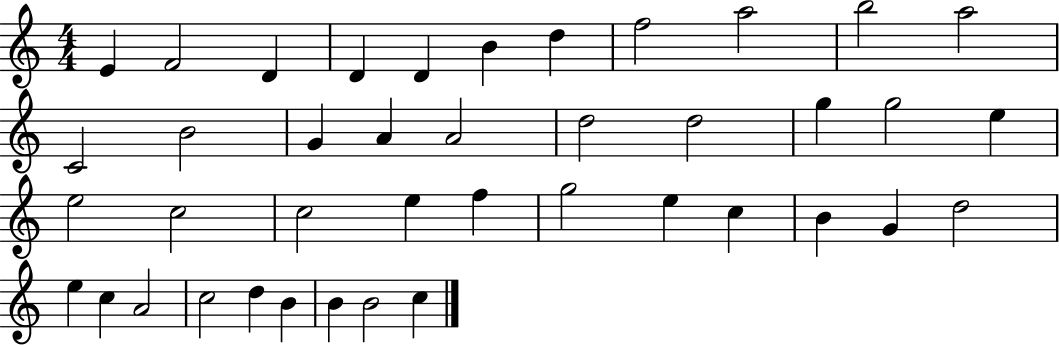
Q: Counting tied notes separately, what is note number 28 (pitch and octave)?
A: E5